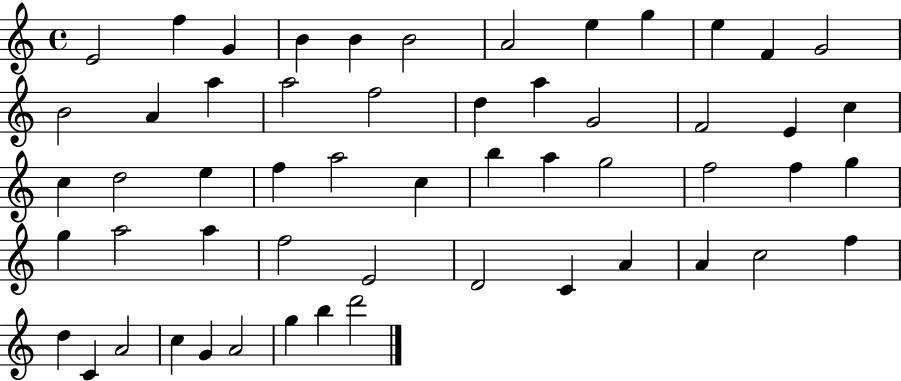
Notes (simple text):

E4/h F5/q G4/q B4/q B4/q B4/h A4/h E5/q G5/q E5/q F4/q G4/h B4/h A4/q A5/q A5/h F5/h D5/q A5/q G4/h F4/h E4/q C5/q C5/q D5/h E5/q F5/q A5/h C5/q B5/q A5/q G5/h F5/h F5/q G5/q G5/q A5/h A5/q F5/h E4/h D4/h C4/q A4/q A4/q C5/h F5/q D5/q C4/q A4/h C5/q G4/q A4/h G5/q B5/q D6/h